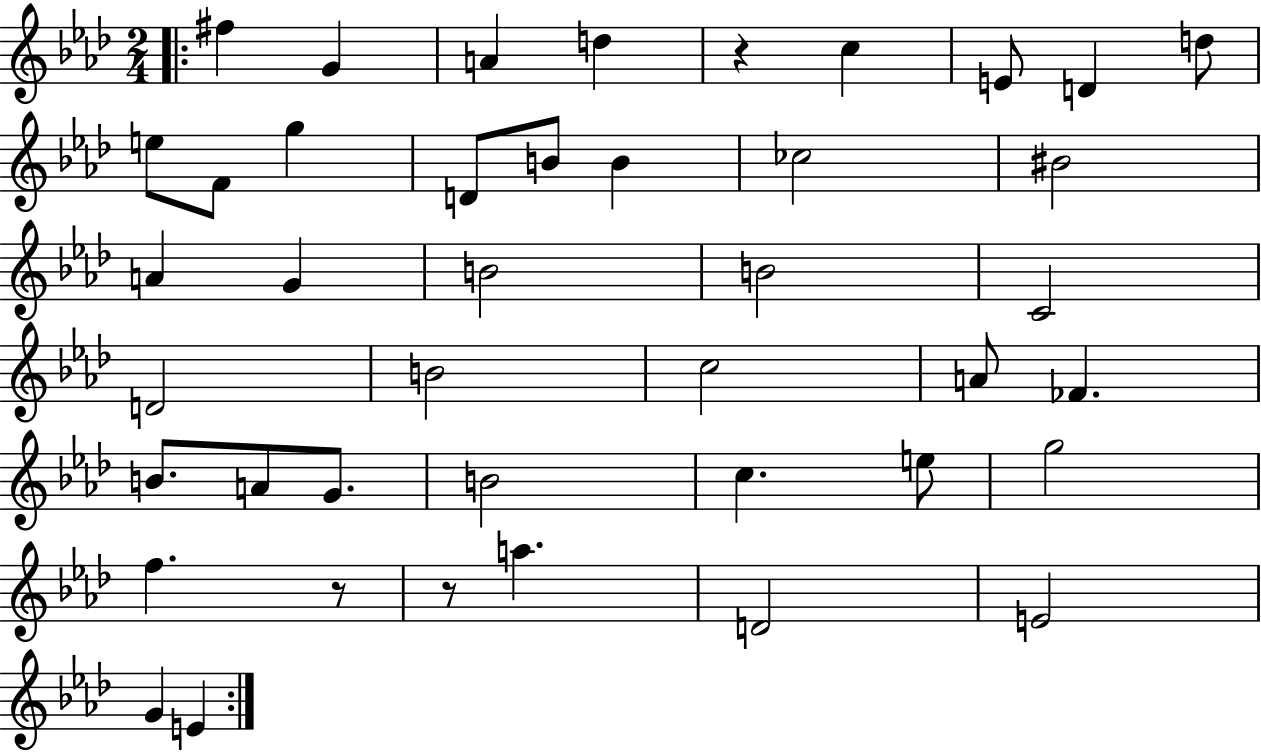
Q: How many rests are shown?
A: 3